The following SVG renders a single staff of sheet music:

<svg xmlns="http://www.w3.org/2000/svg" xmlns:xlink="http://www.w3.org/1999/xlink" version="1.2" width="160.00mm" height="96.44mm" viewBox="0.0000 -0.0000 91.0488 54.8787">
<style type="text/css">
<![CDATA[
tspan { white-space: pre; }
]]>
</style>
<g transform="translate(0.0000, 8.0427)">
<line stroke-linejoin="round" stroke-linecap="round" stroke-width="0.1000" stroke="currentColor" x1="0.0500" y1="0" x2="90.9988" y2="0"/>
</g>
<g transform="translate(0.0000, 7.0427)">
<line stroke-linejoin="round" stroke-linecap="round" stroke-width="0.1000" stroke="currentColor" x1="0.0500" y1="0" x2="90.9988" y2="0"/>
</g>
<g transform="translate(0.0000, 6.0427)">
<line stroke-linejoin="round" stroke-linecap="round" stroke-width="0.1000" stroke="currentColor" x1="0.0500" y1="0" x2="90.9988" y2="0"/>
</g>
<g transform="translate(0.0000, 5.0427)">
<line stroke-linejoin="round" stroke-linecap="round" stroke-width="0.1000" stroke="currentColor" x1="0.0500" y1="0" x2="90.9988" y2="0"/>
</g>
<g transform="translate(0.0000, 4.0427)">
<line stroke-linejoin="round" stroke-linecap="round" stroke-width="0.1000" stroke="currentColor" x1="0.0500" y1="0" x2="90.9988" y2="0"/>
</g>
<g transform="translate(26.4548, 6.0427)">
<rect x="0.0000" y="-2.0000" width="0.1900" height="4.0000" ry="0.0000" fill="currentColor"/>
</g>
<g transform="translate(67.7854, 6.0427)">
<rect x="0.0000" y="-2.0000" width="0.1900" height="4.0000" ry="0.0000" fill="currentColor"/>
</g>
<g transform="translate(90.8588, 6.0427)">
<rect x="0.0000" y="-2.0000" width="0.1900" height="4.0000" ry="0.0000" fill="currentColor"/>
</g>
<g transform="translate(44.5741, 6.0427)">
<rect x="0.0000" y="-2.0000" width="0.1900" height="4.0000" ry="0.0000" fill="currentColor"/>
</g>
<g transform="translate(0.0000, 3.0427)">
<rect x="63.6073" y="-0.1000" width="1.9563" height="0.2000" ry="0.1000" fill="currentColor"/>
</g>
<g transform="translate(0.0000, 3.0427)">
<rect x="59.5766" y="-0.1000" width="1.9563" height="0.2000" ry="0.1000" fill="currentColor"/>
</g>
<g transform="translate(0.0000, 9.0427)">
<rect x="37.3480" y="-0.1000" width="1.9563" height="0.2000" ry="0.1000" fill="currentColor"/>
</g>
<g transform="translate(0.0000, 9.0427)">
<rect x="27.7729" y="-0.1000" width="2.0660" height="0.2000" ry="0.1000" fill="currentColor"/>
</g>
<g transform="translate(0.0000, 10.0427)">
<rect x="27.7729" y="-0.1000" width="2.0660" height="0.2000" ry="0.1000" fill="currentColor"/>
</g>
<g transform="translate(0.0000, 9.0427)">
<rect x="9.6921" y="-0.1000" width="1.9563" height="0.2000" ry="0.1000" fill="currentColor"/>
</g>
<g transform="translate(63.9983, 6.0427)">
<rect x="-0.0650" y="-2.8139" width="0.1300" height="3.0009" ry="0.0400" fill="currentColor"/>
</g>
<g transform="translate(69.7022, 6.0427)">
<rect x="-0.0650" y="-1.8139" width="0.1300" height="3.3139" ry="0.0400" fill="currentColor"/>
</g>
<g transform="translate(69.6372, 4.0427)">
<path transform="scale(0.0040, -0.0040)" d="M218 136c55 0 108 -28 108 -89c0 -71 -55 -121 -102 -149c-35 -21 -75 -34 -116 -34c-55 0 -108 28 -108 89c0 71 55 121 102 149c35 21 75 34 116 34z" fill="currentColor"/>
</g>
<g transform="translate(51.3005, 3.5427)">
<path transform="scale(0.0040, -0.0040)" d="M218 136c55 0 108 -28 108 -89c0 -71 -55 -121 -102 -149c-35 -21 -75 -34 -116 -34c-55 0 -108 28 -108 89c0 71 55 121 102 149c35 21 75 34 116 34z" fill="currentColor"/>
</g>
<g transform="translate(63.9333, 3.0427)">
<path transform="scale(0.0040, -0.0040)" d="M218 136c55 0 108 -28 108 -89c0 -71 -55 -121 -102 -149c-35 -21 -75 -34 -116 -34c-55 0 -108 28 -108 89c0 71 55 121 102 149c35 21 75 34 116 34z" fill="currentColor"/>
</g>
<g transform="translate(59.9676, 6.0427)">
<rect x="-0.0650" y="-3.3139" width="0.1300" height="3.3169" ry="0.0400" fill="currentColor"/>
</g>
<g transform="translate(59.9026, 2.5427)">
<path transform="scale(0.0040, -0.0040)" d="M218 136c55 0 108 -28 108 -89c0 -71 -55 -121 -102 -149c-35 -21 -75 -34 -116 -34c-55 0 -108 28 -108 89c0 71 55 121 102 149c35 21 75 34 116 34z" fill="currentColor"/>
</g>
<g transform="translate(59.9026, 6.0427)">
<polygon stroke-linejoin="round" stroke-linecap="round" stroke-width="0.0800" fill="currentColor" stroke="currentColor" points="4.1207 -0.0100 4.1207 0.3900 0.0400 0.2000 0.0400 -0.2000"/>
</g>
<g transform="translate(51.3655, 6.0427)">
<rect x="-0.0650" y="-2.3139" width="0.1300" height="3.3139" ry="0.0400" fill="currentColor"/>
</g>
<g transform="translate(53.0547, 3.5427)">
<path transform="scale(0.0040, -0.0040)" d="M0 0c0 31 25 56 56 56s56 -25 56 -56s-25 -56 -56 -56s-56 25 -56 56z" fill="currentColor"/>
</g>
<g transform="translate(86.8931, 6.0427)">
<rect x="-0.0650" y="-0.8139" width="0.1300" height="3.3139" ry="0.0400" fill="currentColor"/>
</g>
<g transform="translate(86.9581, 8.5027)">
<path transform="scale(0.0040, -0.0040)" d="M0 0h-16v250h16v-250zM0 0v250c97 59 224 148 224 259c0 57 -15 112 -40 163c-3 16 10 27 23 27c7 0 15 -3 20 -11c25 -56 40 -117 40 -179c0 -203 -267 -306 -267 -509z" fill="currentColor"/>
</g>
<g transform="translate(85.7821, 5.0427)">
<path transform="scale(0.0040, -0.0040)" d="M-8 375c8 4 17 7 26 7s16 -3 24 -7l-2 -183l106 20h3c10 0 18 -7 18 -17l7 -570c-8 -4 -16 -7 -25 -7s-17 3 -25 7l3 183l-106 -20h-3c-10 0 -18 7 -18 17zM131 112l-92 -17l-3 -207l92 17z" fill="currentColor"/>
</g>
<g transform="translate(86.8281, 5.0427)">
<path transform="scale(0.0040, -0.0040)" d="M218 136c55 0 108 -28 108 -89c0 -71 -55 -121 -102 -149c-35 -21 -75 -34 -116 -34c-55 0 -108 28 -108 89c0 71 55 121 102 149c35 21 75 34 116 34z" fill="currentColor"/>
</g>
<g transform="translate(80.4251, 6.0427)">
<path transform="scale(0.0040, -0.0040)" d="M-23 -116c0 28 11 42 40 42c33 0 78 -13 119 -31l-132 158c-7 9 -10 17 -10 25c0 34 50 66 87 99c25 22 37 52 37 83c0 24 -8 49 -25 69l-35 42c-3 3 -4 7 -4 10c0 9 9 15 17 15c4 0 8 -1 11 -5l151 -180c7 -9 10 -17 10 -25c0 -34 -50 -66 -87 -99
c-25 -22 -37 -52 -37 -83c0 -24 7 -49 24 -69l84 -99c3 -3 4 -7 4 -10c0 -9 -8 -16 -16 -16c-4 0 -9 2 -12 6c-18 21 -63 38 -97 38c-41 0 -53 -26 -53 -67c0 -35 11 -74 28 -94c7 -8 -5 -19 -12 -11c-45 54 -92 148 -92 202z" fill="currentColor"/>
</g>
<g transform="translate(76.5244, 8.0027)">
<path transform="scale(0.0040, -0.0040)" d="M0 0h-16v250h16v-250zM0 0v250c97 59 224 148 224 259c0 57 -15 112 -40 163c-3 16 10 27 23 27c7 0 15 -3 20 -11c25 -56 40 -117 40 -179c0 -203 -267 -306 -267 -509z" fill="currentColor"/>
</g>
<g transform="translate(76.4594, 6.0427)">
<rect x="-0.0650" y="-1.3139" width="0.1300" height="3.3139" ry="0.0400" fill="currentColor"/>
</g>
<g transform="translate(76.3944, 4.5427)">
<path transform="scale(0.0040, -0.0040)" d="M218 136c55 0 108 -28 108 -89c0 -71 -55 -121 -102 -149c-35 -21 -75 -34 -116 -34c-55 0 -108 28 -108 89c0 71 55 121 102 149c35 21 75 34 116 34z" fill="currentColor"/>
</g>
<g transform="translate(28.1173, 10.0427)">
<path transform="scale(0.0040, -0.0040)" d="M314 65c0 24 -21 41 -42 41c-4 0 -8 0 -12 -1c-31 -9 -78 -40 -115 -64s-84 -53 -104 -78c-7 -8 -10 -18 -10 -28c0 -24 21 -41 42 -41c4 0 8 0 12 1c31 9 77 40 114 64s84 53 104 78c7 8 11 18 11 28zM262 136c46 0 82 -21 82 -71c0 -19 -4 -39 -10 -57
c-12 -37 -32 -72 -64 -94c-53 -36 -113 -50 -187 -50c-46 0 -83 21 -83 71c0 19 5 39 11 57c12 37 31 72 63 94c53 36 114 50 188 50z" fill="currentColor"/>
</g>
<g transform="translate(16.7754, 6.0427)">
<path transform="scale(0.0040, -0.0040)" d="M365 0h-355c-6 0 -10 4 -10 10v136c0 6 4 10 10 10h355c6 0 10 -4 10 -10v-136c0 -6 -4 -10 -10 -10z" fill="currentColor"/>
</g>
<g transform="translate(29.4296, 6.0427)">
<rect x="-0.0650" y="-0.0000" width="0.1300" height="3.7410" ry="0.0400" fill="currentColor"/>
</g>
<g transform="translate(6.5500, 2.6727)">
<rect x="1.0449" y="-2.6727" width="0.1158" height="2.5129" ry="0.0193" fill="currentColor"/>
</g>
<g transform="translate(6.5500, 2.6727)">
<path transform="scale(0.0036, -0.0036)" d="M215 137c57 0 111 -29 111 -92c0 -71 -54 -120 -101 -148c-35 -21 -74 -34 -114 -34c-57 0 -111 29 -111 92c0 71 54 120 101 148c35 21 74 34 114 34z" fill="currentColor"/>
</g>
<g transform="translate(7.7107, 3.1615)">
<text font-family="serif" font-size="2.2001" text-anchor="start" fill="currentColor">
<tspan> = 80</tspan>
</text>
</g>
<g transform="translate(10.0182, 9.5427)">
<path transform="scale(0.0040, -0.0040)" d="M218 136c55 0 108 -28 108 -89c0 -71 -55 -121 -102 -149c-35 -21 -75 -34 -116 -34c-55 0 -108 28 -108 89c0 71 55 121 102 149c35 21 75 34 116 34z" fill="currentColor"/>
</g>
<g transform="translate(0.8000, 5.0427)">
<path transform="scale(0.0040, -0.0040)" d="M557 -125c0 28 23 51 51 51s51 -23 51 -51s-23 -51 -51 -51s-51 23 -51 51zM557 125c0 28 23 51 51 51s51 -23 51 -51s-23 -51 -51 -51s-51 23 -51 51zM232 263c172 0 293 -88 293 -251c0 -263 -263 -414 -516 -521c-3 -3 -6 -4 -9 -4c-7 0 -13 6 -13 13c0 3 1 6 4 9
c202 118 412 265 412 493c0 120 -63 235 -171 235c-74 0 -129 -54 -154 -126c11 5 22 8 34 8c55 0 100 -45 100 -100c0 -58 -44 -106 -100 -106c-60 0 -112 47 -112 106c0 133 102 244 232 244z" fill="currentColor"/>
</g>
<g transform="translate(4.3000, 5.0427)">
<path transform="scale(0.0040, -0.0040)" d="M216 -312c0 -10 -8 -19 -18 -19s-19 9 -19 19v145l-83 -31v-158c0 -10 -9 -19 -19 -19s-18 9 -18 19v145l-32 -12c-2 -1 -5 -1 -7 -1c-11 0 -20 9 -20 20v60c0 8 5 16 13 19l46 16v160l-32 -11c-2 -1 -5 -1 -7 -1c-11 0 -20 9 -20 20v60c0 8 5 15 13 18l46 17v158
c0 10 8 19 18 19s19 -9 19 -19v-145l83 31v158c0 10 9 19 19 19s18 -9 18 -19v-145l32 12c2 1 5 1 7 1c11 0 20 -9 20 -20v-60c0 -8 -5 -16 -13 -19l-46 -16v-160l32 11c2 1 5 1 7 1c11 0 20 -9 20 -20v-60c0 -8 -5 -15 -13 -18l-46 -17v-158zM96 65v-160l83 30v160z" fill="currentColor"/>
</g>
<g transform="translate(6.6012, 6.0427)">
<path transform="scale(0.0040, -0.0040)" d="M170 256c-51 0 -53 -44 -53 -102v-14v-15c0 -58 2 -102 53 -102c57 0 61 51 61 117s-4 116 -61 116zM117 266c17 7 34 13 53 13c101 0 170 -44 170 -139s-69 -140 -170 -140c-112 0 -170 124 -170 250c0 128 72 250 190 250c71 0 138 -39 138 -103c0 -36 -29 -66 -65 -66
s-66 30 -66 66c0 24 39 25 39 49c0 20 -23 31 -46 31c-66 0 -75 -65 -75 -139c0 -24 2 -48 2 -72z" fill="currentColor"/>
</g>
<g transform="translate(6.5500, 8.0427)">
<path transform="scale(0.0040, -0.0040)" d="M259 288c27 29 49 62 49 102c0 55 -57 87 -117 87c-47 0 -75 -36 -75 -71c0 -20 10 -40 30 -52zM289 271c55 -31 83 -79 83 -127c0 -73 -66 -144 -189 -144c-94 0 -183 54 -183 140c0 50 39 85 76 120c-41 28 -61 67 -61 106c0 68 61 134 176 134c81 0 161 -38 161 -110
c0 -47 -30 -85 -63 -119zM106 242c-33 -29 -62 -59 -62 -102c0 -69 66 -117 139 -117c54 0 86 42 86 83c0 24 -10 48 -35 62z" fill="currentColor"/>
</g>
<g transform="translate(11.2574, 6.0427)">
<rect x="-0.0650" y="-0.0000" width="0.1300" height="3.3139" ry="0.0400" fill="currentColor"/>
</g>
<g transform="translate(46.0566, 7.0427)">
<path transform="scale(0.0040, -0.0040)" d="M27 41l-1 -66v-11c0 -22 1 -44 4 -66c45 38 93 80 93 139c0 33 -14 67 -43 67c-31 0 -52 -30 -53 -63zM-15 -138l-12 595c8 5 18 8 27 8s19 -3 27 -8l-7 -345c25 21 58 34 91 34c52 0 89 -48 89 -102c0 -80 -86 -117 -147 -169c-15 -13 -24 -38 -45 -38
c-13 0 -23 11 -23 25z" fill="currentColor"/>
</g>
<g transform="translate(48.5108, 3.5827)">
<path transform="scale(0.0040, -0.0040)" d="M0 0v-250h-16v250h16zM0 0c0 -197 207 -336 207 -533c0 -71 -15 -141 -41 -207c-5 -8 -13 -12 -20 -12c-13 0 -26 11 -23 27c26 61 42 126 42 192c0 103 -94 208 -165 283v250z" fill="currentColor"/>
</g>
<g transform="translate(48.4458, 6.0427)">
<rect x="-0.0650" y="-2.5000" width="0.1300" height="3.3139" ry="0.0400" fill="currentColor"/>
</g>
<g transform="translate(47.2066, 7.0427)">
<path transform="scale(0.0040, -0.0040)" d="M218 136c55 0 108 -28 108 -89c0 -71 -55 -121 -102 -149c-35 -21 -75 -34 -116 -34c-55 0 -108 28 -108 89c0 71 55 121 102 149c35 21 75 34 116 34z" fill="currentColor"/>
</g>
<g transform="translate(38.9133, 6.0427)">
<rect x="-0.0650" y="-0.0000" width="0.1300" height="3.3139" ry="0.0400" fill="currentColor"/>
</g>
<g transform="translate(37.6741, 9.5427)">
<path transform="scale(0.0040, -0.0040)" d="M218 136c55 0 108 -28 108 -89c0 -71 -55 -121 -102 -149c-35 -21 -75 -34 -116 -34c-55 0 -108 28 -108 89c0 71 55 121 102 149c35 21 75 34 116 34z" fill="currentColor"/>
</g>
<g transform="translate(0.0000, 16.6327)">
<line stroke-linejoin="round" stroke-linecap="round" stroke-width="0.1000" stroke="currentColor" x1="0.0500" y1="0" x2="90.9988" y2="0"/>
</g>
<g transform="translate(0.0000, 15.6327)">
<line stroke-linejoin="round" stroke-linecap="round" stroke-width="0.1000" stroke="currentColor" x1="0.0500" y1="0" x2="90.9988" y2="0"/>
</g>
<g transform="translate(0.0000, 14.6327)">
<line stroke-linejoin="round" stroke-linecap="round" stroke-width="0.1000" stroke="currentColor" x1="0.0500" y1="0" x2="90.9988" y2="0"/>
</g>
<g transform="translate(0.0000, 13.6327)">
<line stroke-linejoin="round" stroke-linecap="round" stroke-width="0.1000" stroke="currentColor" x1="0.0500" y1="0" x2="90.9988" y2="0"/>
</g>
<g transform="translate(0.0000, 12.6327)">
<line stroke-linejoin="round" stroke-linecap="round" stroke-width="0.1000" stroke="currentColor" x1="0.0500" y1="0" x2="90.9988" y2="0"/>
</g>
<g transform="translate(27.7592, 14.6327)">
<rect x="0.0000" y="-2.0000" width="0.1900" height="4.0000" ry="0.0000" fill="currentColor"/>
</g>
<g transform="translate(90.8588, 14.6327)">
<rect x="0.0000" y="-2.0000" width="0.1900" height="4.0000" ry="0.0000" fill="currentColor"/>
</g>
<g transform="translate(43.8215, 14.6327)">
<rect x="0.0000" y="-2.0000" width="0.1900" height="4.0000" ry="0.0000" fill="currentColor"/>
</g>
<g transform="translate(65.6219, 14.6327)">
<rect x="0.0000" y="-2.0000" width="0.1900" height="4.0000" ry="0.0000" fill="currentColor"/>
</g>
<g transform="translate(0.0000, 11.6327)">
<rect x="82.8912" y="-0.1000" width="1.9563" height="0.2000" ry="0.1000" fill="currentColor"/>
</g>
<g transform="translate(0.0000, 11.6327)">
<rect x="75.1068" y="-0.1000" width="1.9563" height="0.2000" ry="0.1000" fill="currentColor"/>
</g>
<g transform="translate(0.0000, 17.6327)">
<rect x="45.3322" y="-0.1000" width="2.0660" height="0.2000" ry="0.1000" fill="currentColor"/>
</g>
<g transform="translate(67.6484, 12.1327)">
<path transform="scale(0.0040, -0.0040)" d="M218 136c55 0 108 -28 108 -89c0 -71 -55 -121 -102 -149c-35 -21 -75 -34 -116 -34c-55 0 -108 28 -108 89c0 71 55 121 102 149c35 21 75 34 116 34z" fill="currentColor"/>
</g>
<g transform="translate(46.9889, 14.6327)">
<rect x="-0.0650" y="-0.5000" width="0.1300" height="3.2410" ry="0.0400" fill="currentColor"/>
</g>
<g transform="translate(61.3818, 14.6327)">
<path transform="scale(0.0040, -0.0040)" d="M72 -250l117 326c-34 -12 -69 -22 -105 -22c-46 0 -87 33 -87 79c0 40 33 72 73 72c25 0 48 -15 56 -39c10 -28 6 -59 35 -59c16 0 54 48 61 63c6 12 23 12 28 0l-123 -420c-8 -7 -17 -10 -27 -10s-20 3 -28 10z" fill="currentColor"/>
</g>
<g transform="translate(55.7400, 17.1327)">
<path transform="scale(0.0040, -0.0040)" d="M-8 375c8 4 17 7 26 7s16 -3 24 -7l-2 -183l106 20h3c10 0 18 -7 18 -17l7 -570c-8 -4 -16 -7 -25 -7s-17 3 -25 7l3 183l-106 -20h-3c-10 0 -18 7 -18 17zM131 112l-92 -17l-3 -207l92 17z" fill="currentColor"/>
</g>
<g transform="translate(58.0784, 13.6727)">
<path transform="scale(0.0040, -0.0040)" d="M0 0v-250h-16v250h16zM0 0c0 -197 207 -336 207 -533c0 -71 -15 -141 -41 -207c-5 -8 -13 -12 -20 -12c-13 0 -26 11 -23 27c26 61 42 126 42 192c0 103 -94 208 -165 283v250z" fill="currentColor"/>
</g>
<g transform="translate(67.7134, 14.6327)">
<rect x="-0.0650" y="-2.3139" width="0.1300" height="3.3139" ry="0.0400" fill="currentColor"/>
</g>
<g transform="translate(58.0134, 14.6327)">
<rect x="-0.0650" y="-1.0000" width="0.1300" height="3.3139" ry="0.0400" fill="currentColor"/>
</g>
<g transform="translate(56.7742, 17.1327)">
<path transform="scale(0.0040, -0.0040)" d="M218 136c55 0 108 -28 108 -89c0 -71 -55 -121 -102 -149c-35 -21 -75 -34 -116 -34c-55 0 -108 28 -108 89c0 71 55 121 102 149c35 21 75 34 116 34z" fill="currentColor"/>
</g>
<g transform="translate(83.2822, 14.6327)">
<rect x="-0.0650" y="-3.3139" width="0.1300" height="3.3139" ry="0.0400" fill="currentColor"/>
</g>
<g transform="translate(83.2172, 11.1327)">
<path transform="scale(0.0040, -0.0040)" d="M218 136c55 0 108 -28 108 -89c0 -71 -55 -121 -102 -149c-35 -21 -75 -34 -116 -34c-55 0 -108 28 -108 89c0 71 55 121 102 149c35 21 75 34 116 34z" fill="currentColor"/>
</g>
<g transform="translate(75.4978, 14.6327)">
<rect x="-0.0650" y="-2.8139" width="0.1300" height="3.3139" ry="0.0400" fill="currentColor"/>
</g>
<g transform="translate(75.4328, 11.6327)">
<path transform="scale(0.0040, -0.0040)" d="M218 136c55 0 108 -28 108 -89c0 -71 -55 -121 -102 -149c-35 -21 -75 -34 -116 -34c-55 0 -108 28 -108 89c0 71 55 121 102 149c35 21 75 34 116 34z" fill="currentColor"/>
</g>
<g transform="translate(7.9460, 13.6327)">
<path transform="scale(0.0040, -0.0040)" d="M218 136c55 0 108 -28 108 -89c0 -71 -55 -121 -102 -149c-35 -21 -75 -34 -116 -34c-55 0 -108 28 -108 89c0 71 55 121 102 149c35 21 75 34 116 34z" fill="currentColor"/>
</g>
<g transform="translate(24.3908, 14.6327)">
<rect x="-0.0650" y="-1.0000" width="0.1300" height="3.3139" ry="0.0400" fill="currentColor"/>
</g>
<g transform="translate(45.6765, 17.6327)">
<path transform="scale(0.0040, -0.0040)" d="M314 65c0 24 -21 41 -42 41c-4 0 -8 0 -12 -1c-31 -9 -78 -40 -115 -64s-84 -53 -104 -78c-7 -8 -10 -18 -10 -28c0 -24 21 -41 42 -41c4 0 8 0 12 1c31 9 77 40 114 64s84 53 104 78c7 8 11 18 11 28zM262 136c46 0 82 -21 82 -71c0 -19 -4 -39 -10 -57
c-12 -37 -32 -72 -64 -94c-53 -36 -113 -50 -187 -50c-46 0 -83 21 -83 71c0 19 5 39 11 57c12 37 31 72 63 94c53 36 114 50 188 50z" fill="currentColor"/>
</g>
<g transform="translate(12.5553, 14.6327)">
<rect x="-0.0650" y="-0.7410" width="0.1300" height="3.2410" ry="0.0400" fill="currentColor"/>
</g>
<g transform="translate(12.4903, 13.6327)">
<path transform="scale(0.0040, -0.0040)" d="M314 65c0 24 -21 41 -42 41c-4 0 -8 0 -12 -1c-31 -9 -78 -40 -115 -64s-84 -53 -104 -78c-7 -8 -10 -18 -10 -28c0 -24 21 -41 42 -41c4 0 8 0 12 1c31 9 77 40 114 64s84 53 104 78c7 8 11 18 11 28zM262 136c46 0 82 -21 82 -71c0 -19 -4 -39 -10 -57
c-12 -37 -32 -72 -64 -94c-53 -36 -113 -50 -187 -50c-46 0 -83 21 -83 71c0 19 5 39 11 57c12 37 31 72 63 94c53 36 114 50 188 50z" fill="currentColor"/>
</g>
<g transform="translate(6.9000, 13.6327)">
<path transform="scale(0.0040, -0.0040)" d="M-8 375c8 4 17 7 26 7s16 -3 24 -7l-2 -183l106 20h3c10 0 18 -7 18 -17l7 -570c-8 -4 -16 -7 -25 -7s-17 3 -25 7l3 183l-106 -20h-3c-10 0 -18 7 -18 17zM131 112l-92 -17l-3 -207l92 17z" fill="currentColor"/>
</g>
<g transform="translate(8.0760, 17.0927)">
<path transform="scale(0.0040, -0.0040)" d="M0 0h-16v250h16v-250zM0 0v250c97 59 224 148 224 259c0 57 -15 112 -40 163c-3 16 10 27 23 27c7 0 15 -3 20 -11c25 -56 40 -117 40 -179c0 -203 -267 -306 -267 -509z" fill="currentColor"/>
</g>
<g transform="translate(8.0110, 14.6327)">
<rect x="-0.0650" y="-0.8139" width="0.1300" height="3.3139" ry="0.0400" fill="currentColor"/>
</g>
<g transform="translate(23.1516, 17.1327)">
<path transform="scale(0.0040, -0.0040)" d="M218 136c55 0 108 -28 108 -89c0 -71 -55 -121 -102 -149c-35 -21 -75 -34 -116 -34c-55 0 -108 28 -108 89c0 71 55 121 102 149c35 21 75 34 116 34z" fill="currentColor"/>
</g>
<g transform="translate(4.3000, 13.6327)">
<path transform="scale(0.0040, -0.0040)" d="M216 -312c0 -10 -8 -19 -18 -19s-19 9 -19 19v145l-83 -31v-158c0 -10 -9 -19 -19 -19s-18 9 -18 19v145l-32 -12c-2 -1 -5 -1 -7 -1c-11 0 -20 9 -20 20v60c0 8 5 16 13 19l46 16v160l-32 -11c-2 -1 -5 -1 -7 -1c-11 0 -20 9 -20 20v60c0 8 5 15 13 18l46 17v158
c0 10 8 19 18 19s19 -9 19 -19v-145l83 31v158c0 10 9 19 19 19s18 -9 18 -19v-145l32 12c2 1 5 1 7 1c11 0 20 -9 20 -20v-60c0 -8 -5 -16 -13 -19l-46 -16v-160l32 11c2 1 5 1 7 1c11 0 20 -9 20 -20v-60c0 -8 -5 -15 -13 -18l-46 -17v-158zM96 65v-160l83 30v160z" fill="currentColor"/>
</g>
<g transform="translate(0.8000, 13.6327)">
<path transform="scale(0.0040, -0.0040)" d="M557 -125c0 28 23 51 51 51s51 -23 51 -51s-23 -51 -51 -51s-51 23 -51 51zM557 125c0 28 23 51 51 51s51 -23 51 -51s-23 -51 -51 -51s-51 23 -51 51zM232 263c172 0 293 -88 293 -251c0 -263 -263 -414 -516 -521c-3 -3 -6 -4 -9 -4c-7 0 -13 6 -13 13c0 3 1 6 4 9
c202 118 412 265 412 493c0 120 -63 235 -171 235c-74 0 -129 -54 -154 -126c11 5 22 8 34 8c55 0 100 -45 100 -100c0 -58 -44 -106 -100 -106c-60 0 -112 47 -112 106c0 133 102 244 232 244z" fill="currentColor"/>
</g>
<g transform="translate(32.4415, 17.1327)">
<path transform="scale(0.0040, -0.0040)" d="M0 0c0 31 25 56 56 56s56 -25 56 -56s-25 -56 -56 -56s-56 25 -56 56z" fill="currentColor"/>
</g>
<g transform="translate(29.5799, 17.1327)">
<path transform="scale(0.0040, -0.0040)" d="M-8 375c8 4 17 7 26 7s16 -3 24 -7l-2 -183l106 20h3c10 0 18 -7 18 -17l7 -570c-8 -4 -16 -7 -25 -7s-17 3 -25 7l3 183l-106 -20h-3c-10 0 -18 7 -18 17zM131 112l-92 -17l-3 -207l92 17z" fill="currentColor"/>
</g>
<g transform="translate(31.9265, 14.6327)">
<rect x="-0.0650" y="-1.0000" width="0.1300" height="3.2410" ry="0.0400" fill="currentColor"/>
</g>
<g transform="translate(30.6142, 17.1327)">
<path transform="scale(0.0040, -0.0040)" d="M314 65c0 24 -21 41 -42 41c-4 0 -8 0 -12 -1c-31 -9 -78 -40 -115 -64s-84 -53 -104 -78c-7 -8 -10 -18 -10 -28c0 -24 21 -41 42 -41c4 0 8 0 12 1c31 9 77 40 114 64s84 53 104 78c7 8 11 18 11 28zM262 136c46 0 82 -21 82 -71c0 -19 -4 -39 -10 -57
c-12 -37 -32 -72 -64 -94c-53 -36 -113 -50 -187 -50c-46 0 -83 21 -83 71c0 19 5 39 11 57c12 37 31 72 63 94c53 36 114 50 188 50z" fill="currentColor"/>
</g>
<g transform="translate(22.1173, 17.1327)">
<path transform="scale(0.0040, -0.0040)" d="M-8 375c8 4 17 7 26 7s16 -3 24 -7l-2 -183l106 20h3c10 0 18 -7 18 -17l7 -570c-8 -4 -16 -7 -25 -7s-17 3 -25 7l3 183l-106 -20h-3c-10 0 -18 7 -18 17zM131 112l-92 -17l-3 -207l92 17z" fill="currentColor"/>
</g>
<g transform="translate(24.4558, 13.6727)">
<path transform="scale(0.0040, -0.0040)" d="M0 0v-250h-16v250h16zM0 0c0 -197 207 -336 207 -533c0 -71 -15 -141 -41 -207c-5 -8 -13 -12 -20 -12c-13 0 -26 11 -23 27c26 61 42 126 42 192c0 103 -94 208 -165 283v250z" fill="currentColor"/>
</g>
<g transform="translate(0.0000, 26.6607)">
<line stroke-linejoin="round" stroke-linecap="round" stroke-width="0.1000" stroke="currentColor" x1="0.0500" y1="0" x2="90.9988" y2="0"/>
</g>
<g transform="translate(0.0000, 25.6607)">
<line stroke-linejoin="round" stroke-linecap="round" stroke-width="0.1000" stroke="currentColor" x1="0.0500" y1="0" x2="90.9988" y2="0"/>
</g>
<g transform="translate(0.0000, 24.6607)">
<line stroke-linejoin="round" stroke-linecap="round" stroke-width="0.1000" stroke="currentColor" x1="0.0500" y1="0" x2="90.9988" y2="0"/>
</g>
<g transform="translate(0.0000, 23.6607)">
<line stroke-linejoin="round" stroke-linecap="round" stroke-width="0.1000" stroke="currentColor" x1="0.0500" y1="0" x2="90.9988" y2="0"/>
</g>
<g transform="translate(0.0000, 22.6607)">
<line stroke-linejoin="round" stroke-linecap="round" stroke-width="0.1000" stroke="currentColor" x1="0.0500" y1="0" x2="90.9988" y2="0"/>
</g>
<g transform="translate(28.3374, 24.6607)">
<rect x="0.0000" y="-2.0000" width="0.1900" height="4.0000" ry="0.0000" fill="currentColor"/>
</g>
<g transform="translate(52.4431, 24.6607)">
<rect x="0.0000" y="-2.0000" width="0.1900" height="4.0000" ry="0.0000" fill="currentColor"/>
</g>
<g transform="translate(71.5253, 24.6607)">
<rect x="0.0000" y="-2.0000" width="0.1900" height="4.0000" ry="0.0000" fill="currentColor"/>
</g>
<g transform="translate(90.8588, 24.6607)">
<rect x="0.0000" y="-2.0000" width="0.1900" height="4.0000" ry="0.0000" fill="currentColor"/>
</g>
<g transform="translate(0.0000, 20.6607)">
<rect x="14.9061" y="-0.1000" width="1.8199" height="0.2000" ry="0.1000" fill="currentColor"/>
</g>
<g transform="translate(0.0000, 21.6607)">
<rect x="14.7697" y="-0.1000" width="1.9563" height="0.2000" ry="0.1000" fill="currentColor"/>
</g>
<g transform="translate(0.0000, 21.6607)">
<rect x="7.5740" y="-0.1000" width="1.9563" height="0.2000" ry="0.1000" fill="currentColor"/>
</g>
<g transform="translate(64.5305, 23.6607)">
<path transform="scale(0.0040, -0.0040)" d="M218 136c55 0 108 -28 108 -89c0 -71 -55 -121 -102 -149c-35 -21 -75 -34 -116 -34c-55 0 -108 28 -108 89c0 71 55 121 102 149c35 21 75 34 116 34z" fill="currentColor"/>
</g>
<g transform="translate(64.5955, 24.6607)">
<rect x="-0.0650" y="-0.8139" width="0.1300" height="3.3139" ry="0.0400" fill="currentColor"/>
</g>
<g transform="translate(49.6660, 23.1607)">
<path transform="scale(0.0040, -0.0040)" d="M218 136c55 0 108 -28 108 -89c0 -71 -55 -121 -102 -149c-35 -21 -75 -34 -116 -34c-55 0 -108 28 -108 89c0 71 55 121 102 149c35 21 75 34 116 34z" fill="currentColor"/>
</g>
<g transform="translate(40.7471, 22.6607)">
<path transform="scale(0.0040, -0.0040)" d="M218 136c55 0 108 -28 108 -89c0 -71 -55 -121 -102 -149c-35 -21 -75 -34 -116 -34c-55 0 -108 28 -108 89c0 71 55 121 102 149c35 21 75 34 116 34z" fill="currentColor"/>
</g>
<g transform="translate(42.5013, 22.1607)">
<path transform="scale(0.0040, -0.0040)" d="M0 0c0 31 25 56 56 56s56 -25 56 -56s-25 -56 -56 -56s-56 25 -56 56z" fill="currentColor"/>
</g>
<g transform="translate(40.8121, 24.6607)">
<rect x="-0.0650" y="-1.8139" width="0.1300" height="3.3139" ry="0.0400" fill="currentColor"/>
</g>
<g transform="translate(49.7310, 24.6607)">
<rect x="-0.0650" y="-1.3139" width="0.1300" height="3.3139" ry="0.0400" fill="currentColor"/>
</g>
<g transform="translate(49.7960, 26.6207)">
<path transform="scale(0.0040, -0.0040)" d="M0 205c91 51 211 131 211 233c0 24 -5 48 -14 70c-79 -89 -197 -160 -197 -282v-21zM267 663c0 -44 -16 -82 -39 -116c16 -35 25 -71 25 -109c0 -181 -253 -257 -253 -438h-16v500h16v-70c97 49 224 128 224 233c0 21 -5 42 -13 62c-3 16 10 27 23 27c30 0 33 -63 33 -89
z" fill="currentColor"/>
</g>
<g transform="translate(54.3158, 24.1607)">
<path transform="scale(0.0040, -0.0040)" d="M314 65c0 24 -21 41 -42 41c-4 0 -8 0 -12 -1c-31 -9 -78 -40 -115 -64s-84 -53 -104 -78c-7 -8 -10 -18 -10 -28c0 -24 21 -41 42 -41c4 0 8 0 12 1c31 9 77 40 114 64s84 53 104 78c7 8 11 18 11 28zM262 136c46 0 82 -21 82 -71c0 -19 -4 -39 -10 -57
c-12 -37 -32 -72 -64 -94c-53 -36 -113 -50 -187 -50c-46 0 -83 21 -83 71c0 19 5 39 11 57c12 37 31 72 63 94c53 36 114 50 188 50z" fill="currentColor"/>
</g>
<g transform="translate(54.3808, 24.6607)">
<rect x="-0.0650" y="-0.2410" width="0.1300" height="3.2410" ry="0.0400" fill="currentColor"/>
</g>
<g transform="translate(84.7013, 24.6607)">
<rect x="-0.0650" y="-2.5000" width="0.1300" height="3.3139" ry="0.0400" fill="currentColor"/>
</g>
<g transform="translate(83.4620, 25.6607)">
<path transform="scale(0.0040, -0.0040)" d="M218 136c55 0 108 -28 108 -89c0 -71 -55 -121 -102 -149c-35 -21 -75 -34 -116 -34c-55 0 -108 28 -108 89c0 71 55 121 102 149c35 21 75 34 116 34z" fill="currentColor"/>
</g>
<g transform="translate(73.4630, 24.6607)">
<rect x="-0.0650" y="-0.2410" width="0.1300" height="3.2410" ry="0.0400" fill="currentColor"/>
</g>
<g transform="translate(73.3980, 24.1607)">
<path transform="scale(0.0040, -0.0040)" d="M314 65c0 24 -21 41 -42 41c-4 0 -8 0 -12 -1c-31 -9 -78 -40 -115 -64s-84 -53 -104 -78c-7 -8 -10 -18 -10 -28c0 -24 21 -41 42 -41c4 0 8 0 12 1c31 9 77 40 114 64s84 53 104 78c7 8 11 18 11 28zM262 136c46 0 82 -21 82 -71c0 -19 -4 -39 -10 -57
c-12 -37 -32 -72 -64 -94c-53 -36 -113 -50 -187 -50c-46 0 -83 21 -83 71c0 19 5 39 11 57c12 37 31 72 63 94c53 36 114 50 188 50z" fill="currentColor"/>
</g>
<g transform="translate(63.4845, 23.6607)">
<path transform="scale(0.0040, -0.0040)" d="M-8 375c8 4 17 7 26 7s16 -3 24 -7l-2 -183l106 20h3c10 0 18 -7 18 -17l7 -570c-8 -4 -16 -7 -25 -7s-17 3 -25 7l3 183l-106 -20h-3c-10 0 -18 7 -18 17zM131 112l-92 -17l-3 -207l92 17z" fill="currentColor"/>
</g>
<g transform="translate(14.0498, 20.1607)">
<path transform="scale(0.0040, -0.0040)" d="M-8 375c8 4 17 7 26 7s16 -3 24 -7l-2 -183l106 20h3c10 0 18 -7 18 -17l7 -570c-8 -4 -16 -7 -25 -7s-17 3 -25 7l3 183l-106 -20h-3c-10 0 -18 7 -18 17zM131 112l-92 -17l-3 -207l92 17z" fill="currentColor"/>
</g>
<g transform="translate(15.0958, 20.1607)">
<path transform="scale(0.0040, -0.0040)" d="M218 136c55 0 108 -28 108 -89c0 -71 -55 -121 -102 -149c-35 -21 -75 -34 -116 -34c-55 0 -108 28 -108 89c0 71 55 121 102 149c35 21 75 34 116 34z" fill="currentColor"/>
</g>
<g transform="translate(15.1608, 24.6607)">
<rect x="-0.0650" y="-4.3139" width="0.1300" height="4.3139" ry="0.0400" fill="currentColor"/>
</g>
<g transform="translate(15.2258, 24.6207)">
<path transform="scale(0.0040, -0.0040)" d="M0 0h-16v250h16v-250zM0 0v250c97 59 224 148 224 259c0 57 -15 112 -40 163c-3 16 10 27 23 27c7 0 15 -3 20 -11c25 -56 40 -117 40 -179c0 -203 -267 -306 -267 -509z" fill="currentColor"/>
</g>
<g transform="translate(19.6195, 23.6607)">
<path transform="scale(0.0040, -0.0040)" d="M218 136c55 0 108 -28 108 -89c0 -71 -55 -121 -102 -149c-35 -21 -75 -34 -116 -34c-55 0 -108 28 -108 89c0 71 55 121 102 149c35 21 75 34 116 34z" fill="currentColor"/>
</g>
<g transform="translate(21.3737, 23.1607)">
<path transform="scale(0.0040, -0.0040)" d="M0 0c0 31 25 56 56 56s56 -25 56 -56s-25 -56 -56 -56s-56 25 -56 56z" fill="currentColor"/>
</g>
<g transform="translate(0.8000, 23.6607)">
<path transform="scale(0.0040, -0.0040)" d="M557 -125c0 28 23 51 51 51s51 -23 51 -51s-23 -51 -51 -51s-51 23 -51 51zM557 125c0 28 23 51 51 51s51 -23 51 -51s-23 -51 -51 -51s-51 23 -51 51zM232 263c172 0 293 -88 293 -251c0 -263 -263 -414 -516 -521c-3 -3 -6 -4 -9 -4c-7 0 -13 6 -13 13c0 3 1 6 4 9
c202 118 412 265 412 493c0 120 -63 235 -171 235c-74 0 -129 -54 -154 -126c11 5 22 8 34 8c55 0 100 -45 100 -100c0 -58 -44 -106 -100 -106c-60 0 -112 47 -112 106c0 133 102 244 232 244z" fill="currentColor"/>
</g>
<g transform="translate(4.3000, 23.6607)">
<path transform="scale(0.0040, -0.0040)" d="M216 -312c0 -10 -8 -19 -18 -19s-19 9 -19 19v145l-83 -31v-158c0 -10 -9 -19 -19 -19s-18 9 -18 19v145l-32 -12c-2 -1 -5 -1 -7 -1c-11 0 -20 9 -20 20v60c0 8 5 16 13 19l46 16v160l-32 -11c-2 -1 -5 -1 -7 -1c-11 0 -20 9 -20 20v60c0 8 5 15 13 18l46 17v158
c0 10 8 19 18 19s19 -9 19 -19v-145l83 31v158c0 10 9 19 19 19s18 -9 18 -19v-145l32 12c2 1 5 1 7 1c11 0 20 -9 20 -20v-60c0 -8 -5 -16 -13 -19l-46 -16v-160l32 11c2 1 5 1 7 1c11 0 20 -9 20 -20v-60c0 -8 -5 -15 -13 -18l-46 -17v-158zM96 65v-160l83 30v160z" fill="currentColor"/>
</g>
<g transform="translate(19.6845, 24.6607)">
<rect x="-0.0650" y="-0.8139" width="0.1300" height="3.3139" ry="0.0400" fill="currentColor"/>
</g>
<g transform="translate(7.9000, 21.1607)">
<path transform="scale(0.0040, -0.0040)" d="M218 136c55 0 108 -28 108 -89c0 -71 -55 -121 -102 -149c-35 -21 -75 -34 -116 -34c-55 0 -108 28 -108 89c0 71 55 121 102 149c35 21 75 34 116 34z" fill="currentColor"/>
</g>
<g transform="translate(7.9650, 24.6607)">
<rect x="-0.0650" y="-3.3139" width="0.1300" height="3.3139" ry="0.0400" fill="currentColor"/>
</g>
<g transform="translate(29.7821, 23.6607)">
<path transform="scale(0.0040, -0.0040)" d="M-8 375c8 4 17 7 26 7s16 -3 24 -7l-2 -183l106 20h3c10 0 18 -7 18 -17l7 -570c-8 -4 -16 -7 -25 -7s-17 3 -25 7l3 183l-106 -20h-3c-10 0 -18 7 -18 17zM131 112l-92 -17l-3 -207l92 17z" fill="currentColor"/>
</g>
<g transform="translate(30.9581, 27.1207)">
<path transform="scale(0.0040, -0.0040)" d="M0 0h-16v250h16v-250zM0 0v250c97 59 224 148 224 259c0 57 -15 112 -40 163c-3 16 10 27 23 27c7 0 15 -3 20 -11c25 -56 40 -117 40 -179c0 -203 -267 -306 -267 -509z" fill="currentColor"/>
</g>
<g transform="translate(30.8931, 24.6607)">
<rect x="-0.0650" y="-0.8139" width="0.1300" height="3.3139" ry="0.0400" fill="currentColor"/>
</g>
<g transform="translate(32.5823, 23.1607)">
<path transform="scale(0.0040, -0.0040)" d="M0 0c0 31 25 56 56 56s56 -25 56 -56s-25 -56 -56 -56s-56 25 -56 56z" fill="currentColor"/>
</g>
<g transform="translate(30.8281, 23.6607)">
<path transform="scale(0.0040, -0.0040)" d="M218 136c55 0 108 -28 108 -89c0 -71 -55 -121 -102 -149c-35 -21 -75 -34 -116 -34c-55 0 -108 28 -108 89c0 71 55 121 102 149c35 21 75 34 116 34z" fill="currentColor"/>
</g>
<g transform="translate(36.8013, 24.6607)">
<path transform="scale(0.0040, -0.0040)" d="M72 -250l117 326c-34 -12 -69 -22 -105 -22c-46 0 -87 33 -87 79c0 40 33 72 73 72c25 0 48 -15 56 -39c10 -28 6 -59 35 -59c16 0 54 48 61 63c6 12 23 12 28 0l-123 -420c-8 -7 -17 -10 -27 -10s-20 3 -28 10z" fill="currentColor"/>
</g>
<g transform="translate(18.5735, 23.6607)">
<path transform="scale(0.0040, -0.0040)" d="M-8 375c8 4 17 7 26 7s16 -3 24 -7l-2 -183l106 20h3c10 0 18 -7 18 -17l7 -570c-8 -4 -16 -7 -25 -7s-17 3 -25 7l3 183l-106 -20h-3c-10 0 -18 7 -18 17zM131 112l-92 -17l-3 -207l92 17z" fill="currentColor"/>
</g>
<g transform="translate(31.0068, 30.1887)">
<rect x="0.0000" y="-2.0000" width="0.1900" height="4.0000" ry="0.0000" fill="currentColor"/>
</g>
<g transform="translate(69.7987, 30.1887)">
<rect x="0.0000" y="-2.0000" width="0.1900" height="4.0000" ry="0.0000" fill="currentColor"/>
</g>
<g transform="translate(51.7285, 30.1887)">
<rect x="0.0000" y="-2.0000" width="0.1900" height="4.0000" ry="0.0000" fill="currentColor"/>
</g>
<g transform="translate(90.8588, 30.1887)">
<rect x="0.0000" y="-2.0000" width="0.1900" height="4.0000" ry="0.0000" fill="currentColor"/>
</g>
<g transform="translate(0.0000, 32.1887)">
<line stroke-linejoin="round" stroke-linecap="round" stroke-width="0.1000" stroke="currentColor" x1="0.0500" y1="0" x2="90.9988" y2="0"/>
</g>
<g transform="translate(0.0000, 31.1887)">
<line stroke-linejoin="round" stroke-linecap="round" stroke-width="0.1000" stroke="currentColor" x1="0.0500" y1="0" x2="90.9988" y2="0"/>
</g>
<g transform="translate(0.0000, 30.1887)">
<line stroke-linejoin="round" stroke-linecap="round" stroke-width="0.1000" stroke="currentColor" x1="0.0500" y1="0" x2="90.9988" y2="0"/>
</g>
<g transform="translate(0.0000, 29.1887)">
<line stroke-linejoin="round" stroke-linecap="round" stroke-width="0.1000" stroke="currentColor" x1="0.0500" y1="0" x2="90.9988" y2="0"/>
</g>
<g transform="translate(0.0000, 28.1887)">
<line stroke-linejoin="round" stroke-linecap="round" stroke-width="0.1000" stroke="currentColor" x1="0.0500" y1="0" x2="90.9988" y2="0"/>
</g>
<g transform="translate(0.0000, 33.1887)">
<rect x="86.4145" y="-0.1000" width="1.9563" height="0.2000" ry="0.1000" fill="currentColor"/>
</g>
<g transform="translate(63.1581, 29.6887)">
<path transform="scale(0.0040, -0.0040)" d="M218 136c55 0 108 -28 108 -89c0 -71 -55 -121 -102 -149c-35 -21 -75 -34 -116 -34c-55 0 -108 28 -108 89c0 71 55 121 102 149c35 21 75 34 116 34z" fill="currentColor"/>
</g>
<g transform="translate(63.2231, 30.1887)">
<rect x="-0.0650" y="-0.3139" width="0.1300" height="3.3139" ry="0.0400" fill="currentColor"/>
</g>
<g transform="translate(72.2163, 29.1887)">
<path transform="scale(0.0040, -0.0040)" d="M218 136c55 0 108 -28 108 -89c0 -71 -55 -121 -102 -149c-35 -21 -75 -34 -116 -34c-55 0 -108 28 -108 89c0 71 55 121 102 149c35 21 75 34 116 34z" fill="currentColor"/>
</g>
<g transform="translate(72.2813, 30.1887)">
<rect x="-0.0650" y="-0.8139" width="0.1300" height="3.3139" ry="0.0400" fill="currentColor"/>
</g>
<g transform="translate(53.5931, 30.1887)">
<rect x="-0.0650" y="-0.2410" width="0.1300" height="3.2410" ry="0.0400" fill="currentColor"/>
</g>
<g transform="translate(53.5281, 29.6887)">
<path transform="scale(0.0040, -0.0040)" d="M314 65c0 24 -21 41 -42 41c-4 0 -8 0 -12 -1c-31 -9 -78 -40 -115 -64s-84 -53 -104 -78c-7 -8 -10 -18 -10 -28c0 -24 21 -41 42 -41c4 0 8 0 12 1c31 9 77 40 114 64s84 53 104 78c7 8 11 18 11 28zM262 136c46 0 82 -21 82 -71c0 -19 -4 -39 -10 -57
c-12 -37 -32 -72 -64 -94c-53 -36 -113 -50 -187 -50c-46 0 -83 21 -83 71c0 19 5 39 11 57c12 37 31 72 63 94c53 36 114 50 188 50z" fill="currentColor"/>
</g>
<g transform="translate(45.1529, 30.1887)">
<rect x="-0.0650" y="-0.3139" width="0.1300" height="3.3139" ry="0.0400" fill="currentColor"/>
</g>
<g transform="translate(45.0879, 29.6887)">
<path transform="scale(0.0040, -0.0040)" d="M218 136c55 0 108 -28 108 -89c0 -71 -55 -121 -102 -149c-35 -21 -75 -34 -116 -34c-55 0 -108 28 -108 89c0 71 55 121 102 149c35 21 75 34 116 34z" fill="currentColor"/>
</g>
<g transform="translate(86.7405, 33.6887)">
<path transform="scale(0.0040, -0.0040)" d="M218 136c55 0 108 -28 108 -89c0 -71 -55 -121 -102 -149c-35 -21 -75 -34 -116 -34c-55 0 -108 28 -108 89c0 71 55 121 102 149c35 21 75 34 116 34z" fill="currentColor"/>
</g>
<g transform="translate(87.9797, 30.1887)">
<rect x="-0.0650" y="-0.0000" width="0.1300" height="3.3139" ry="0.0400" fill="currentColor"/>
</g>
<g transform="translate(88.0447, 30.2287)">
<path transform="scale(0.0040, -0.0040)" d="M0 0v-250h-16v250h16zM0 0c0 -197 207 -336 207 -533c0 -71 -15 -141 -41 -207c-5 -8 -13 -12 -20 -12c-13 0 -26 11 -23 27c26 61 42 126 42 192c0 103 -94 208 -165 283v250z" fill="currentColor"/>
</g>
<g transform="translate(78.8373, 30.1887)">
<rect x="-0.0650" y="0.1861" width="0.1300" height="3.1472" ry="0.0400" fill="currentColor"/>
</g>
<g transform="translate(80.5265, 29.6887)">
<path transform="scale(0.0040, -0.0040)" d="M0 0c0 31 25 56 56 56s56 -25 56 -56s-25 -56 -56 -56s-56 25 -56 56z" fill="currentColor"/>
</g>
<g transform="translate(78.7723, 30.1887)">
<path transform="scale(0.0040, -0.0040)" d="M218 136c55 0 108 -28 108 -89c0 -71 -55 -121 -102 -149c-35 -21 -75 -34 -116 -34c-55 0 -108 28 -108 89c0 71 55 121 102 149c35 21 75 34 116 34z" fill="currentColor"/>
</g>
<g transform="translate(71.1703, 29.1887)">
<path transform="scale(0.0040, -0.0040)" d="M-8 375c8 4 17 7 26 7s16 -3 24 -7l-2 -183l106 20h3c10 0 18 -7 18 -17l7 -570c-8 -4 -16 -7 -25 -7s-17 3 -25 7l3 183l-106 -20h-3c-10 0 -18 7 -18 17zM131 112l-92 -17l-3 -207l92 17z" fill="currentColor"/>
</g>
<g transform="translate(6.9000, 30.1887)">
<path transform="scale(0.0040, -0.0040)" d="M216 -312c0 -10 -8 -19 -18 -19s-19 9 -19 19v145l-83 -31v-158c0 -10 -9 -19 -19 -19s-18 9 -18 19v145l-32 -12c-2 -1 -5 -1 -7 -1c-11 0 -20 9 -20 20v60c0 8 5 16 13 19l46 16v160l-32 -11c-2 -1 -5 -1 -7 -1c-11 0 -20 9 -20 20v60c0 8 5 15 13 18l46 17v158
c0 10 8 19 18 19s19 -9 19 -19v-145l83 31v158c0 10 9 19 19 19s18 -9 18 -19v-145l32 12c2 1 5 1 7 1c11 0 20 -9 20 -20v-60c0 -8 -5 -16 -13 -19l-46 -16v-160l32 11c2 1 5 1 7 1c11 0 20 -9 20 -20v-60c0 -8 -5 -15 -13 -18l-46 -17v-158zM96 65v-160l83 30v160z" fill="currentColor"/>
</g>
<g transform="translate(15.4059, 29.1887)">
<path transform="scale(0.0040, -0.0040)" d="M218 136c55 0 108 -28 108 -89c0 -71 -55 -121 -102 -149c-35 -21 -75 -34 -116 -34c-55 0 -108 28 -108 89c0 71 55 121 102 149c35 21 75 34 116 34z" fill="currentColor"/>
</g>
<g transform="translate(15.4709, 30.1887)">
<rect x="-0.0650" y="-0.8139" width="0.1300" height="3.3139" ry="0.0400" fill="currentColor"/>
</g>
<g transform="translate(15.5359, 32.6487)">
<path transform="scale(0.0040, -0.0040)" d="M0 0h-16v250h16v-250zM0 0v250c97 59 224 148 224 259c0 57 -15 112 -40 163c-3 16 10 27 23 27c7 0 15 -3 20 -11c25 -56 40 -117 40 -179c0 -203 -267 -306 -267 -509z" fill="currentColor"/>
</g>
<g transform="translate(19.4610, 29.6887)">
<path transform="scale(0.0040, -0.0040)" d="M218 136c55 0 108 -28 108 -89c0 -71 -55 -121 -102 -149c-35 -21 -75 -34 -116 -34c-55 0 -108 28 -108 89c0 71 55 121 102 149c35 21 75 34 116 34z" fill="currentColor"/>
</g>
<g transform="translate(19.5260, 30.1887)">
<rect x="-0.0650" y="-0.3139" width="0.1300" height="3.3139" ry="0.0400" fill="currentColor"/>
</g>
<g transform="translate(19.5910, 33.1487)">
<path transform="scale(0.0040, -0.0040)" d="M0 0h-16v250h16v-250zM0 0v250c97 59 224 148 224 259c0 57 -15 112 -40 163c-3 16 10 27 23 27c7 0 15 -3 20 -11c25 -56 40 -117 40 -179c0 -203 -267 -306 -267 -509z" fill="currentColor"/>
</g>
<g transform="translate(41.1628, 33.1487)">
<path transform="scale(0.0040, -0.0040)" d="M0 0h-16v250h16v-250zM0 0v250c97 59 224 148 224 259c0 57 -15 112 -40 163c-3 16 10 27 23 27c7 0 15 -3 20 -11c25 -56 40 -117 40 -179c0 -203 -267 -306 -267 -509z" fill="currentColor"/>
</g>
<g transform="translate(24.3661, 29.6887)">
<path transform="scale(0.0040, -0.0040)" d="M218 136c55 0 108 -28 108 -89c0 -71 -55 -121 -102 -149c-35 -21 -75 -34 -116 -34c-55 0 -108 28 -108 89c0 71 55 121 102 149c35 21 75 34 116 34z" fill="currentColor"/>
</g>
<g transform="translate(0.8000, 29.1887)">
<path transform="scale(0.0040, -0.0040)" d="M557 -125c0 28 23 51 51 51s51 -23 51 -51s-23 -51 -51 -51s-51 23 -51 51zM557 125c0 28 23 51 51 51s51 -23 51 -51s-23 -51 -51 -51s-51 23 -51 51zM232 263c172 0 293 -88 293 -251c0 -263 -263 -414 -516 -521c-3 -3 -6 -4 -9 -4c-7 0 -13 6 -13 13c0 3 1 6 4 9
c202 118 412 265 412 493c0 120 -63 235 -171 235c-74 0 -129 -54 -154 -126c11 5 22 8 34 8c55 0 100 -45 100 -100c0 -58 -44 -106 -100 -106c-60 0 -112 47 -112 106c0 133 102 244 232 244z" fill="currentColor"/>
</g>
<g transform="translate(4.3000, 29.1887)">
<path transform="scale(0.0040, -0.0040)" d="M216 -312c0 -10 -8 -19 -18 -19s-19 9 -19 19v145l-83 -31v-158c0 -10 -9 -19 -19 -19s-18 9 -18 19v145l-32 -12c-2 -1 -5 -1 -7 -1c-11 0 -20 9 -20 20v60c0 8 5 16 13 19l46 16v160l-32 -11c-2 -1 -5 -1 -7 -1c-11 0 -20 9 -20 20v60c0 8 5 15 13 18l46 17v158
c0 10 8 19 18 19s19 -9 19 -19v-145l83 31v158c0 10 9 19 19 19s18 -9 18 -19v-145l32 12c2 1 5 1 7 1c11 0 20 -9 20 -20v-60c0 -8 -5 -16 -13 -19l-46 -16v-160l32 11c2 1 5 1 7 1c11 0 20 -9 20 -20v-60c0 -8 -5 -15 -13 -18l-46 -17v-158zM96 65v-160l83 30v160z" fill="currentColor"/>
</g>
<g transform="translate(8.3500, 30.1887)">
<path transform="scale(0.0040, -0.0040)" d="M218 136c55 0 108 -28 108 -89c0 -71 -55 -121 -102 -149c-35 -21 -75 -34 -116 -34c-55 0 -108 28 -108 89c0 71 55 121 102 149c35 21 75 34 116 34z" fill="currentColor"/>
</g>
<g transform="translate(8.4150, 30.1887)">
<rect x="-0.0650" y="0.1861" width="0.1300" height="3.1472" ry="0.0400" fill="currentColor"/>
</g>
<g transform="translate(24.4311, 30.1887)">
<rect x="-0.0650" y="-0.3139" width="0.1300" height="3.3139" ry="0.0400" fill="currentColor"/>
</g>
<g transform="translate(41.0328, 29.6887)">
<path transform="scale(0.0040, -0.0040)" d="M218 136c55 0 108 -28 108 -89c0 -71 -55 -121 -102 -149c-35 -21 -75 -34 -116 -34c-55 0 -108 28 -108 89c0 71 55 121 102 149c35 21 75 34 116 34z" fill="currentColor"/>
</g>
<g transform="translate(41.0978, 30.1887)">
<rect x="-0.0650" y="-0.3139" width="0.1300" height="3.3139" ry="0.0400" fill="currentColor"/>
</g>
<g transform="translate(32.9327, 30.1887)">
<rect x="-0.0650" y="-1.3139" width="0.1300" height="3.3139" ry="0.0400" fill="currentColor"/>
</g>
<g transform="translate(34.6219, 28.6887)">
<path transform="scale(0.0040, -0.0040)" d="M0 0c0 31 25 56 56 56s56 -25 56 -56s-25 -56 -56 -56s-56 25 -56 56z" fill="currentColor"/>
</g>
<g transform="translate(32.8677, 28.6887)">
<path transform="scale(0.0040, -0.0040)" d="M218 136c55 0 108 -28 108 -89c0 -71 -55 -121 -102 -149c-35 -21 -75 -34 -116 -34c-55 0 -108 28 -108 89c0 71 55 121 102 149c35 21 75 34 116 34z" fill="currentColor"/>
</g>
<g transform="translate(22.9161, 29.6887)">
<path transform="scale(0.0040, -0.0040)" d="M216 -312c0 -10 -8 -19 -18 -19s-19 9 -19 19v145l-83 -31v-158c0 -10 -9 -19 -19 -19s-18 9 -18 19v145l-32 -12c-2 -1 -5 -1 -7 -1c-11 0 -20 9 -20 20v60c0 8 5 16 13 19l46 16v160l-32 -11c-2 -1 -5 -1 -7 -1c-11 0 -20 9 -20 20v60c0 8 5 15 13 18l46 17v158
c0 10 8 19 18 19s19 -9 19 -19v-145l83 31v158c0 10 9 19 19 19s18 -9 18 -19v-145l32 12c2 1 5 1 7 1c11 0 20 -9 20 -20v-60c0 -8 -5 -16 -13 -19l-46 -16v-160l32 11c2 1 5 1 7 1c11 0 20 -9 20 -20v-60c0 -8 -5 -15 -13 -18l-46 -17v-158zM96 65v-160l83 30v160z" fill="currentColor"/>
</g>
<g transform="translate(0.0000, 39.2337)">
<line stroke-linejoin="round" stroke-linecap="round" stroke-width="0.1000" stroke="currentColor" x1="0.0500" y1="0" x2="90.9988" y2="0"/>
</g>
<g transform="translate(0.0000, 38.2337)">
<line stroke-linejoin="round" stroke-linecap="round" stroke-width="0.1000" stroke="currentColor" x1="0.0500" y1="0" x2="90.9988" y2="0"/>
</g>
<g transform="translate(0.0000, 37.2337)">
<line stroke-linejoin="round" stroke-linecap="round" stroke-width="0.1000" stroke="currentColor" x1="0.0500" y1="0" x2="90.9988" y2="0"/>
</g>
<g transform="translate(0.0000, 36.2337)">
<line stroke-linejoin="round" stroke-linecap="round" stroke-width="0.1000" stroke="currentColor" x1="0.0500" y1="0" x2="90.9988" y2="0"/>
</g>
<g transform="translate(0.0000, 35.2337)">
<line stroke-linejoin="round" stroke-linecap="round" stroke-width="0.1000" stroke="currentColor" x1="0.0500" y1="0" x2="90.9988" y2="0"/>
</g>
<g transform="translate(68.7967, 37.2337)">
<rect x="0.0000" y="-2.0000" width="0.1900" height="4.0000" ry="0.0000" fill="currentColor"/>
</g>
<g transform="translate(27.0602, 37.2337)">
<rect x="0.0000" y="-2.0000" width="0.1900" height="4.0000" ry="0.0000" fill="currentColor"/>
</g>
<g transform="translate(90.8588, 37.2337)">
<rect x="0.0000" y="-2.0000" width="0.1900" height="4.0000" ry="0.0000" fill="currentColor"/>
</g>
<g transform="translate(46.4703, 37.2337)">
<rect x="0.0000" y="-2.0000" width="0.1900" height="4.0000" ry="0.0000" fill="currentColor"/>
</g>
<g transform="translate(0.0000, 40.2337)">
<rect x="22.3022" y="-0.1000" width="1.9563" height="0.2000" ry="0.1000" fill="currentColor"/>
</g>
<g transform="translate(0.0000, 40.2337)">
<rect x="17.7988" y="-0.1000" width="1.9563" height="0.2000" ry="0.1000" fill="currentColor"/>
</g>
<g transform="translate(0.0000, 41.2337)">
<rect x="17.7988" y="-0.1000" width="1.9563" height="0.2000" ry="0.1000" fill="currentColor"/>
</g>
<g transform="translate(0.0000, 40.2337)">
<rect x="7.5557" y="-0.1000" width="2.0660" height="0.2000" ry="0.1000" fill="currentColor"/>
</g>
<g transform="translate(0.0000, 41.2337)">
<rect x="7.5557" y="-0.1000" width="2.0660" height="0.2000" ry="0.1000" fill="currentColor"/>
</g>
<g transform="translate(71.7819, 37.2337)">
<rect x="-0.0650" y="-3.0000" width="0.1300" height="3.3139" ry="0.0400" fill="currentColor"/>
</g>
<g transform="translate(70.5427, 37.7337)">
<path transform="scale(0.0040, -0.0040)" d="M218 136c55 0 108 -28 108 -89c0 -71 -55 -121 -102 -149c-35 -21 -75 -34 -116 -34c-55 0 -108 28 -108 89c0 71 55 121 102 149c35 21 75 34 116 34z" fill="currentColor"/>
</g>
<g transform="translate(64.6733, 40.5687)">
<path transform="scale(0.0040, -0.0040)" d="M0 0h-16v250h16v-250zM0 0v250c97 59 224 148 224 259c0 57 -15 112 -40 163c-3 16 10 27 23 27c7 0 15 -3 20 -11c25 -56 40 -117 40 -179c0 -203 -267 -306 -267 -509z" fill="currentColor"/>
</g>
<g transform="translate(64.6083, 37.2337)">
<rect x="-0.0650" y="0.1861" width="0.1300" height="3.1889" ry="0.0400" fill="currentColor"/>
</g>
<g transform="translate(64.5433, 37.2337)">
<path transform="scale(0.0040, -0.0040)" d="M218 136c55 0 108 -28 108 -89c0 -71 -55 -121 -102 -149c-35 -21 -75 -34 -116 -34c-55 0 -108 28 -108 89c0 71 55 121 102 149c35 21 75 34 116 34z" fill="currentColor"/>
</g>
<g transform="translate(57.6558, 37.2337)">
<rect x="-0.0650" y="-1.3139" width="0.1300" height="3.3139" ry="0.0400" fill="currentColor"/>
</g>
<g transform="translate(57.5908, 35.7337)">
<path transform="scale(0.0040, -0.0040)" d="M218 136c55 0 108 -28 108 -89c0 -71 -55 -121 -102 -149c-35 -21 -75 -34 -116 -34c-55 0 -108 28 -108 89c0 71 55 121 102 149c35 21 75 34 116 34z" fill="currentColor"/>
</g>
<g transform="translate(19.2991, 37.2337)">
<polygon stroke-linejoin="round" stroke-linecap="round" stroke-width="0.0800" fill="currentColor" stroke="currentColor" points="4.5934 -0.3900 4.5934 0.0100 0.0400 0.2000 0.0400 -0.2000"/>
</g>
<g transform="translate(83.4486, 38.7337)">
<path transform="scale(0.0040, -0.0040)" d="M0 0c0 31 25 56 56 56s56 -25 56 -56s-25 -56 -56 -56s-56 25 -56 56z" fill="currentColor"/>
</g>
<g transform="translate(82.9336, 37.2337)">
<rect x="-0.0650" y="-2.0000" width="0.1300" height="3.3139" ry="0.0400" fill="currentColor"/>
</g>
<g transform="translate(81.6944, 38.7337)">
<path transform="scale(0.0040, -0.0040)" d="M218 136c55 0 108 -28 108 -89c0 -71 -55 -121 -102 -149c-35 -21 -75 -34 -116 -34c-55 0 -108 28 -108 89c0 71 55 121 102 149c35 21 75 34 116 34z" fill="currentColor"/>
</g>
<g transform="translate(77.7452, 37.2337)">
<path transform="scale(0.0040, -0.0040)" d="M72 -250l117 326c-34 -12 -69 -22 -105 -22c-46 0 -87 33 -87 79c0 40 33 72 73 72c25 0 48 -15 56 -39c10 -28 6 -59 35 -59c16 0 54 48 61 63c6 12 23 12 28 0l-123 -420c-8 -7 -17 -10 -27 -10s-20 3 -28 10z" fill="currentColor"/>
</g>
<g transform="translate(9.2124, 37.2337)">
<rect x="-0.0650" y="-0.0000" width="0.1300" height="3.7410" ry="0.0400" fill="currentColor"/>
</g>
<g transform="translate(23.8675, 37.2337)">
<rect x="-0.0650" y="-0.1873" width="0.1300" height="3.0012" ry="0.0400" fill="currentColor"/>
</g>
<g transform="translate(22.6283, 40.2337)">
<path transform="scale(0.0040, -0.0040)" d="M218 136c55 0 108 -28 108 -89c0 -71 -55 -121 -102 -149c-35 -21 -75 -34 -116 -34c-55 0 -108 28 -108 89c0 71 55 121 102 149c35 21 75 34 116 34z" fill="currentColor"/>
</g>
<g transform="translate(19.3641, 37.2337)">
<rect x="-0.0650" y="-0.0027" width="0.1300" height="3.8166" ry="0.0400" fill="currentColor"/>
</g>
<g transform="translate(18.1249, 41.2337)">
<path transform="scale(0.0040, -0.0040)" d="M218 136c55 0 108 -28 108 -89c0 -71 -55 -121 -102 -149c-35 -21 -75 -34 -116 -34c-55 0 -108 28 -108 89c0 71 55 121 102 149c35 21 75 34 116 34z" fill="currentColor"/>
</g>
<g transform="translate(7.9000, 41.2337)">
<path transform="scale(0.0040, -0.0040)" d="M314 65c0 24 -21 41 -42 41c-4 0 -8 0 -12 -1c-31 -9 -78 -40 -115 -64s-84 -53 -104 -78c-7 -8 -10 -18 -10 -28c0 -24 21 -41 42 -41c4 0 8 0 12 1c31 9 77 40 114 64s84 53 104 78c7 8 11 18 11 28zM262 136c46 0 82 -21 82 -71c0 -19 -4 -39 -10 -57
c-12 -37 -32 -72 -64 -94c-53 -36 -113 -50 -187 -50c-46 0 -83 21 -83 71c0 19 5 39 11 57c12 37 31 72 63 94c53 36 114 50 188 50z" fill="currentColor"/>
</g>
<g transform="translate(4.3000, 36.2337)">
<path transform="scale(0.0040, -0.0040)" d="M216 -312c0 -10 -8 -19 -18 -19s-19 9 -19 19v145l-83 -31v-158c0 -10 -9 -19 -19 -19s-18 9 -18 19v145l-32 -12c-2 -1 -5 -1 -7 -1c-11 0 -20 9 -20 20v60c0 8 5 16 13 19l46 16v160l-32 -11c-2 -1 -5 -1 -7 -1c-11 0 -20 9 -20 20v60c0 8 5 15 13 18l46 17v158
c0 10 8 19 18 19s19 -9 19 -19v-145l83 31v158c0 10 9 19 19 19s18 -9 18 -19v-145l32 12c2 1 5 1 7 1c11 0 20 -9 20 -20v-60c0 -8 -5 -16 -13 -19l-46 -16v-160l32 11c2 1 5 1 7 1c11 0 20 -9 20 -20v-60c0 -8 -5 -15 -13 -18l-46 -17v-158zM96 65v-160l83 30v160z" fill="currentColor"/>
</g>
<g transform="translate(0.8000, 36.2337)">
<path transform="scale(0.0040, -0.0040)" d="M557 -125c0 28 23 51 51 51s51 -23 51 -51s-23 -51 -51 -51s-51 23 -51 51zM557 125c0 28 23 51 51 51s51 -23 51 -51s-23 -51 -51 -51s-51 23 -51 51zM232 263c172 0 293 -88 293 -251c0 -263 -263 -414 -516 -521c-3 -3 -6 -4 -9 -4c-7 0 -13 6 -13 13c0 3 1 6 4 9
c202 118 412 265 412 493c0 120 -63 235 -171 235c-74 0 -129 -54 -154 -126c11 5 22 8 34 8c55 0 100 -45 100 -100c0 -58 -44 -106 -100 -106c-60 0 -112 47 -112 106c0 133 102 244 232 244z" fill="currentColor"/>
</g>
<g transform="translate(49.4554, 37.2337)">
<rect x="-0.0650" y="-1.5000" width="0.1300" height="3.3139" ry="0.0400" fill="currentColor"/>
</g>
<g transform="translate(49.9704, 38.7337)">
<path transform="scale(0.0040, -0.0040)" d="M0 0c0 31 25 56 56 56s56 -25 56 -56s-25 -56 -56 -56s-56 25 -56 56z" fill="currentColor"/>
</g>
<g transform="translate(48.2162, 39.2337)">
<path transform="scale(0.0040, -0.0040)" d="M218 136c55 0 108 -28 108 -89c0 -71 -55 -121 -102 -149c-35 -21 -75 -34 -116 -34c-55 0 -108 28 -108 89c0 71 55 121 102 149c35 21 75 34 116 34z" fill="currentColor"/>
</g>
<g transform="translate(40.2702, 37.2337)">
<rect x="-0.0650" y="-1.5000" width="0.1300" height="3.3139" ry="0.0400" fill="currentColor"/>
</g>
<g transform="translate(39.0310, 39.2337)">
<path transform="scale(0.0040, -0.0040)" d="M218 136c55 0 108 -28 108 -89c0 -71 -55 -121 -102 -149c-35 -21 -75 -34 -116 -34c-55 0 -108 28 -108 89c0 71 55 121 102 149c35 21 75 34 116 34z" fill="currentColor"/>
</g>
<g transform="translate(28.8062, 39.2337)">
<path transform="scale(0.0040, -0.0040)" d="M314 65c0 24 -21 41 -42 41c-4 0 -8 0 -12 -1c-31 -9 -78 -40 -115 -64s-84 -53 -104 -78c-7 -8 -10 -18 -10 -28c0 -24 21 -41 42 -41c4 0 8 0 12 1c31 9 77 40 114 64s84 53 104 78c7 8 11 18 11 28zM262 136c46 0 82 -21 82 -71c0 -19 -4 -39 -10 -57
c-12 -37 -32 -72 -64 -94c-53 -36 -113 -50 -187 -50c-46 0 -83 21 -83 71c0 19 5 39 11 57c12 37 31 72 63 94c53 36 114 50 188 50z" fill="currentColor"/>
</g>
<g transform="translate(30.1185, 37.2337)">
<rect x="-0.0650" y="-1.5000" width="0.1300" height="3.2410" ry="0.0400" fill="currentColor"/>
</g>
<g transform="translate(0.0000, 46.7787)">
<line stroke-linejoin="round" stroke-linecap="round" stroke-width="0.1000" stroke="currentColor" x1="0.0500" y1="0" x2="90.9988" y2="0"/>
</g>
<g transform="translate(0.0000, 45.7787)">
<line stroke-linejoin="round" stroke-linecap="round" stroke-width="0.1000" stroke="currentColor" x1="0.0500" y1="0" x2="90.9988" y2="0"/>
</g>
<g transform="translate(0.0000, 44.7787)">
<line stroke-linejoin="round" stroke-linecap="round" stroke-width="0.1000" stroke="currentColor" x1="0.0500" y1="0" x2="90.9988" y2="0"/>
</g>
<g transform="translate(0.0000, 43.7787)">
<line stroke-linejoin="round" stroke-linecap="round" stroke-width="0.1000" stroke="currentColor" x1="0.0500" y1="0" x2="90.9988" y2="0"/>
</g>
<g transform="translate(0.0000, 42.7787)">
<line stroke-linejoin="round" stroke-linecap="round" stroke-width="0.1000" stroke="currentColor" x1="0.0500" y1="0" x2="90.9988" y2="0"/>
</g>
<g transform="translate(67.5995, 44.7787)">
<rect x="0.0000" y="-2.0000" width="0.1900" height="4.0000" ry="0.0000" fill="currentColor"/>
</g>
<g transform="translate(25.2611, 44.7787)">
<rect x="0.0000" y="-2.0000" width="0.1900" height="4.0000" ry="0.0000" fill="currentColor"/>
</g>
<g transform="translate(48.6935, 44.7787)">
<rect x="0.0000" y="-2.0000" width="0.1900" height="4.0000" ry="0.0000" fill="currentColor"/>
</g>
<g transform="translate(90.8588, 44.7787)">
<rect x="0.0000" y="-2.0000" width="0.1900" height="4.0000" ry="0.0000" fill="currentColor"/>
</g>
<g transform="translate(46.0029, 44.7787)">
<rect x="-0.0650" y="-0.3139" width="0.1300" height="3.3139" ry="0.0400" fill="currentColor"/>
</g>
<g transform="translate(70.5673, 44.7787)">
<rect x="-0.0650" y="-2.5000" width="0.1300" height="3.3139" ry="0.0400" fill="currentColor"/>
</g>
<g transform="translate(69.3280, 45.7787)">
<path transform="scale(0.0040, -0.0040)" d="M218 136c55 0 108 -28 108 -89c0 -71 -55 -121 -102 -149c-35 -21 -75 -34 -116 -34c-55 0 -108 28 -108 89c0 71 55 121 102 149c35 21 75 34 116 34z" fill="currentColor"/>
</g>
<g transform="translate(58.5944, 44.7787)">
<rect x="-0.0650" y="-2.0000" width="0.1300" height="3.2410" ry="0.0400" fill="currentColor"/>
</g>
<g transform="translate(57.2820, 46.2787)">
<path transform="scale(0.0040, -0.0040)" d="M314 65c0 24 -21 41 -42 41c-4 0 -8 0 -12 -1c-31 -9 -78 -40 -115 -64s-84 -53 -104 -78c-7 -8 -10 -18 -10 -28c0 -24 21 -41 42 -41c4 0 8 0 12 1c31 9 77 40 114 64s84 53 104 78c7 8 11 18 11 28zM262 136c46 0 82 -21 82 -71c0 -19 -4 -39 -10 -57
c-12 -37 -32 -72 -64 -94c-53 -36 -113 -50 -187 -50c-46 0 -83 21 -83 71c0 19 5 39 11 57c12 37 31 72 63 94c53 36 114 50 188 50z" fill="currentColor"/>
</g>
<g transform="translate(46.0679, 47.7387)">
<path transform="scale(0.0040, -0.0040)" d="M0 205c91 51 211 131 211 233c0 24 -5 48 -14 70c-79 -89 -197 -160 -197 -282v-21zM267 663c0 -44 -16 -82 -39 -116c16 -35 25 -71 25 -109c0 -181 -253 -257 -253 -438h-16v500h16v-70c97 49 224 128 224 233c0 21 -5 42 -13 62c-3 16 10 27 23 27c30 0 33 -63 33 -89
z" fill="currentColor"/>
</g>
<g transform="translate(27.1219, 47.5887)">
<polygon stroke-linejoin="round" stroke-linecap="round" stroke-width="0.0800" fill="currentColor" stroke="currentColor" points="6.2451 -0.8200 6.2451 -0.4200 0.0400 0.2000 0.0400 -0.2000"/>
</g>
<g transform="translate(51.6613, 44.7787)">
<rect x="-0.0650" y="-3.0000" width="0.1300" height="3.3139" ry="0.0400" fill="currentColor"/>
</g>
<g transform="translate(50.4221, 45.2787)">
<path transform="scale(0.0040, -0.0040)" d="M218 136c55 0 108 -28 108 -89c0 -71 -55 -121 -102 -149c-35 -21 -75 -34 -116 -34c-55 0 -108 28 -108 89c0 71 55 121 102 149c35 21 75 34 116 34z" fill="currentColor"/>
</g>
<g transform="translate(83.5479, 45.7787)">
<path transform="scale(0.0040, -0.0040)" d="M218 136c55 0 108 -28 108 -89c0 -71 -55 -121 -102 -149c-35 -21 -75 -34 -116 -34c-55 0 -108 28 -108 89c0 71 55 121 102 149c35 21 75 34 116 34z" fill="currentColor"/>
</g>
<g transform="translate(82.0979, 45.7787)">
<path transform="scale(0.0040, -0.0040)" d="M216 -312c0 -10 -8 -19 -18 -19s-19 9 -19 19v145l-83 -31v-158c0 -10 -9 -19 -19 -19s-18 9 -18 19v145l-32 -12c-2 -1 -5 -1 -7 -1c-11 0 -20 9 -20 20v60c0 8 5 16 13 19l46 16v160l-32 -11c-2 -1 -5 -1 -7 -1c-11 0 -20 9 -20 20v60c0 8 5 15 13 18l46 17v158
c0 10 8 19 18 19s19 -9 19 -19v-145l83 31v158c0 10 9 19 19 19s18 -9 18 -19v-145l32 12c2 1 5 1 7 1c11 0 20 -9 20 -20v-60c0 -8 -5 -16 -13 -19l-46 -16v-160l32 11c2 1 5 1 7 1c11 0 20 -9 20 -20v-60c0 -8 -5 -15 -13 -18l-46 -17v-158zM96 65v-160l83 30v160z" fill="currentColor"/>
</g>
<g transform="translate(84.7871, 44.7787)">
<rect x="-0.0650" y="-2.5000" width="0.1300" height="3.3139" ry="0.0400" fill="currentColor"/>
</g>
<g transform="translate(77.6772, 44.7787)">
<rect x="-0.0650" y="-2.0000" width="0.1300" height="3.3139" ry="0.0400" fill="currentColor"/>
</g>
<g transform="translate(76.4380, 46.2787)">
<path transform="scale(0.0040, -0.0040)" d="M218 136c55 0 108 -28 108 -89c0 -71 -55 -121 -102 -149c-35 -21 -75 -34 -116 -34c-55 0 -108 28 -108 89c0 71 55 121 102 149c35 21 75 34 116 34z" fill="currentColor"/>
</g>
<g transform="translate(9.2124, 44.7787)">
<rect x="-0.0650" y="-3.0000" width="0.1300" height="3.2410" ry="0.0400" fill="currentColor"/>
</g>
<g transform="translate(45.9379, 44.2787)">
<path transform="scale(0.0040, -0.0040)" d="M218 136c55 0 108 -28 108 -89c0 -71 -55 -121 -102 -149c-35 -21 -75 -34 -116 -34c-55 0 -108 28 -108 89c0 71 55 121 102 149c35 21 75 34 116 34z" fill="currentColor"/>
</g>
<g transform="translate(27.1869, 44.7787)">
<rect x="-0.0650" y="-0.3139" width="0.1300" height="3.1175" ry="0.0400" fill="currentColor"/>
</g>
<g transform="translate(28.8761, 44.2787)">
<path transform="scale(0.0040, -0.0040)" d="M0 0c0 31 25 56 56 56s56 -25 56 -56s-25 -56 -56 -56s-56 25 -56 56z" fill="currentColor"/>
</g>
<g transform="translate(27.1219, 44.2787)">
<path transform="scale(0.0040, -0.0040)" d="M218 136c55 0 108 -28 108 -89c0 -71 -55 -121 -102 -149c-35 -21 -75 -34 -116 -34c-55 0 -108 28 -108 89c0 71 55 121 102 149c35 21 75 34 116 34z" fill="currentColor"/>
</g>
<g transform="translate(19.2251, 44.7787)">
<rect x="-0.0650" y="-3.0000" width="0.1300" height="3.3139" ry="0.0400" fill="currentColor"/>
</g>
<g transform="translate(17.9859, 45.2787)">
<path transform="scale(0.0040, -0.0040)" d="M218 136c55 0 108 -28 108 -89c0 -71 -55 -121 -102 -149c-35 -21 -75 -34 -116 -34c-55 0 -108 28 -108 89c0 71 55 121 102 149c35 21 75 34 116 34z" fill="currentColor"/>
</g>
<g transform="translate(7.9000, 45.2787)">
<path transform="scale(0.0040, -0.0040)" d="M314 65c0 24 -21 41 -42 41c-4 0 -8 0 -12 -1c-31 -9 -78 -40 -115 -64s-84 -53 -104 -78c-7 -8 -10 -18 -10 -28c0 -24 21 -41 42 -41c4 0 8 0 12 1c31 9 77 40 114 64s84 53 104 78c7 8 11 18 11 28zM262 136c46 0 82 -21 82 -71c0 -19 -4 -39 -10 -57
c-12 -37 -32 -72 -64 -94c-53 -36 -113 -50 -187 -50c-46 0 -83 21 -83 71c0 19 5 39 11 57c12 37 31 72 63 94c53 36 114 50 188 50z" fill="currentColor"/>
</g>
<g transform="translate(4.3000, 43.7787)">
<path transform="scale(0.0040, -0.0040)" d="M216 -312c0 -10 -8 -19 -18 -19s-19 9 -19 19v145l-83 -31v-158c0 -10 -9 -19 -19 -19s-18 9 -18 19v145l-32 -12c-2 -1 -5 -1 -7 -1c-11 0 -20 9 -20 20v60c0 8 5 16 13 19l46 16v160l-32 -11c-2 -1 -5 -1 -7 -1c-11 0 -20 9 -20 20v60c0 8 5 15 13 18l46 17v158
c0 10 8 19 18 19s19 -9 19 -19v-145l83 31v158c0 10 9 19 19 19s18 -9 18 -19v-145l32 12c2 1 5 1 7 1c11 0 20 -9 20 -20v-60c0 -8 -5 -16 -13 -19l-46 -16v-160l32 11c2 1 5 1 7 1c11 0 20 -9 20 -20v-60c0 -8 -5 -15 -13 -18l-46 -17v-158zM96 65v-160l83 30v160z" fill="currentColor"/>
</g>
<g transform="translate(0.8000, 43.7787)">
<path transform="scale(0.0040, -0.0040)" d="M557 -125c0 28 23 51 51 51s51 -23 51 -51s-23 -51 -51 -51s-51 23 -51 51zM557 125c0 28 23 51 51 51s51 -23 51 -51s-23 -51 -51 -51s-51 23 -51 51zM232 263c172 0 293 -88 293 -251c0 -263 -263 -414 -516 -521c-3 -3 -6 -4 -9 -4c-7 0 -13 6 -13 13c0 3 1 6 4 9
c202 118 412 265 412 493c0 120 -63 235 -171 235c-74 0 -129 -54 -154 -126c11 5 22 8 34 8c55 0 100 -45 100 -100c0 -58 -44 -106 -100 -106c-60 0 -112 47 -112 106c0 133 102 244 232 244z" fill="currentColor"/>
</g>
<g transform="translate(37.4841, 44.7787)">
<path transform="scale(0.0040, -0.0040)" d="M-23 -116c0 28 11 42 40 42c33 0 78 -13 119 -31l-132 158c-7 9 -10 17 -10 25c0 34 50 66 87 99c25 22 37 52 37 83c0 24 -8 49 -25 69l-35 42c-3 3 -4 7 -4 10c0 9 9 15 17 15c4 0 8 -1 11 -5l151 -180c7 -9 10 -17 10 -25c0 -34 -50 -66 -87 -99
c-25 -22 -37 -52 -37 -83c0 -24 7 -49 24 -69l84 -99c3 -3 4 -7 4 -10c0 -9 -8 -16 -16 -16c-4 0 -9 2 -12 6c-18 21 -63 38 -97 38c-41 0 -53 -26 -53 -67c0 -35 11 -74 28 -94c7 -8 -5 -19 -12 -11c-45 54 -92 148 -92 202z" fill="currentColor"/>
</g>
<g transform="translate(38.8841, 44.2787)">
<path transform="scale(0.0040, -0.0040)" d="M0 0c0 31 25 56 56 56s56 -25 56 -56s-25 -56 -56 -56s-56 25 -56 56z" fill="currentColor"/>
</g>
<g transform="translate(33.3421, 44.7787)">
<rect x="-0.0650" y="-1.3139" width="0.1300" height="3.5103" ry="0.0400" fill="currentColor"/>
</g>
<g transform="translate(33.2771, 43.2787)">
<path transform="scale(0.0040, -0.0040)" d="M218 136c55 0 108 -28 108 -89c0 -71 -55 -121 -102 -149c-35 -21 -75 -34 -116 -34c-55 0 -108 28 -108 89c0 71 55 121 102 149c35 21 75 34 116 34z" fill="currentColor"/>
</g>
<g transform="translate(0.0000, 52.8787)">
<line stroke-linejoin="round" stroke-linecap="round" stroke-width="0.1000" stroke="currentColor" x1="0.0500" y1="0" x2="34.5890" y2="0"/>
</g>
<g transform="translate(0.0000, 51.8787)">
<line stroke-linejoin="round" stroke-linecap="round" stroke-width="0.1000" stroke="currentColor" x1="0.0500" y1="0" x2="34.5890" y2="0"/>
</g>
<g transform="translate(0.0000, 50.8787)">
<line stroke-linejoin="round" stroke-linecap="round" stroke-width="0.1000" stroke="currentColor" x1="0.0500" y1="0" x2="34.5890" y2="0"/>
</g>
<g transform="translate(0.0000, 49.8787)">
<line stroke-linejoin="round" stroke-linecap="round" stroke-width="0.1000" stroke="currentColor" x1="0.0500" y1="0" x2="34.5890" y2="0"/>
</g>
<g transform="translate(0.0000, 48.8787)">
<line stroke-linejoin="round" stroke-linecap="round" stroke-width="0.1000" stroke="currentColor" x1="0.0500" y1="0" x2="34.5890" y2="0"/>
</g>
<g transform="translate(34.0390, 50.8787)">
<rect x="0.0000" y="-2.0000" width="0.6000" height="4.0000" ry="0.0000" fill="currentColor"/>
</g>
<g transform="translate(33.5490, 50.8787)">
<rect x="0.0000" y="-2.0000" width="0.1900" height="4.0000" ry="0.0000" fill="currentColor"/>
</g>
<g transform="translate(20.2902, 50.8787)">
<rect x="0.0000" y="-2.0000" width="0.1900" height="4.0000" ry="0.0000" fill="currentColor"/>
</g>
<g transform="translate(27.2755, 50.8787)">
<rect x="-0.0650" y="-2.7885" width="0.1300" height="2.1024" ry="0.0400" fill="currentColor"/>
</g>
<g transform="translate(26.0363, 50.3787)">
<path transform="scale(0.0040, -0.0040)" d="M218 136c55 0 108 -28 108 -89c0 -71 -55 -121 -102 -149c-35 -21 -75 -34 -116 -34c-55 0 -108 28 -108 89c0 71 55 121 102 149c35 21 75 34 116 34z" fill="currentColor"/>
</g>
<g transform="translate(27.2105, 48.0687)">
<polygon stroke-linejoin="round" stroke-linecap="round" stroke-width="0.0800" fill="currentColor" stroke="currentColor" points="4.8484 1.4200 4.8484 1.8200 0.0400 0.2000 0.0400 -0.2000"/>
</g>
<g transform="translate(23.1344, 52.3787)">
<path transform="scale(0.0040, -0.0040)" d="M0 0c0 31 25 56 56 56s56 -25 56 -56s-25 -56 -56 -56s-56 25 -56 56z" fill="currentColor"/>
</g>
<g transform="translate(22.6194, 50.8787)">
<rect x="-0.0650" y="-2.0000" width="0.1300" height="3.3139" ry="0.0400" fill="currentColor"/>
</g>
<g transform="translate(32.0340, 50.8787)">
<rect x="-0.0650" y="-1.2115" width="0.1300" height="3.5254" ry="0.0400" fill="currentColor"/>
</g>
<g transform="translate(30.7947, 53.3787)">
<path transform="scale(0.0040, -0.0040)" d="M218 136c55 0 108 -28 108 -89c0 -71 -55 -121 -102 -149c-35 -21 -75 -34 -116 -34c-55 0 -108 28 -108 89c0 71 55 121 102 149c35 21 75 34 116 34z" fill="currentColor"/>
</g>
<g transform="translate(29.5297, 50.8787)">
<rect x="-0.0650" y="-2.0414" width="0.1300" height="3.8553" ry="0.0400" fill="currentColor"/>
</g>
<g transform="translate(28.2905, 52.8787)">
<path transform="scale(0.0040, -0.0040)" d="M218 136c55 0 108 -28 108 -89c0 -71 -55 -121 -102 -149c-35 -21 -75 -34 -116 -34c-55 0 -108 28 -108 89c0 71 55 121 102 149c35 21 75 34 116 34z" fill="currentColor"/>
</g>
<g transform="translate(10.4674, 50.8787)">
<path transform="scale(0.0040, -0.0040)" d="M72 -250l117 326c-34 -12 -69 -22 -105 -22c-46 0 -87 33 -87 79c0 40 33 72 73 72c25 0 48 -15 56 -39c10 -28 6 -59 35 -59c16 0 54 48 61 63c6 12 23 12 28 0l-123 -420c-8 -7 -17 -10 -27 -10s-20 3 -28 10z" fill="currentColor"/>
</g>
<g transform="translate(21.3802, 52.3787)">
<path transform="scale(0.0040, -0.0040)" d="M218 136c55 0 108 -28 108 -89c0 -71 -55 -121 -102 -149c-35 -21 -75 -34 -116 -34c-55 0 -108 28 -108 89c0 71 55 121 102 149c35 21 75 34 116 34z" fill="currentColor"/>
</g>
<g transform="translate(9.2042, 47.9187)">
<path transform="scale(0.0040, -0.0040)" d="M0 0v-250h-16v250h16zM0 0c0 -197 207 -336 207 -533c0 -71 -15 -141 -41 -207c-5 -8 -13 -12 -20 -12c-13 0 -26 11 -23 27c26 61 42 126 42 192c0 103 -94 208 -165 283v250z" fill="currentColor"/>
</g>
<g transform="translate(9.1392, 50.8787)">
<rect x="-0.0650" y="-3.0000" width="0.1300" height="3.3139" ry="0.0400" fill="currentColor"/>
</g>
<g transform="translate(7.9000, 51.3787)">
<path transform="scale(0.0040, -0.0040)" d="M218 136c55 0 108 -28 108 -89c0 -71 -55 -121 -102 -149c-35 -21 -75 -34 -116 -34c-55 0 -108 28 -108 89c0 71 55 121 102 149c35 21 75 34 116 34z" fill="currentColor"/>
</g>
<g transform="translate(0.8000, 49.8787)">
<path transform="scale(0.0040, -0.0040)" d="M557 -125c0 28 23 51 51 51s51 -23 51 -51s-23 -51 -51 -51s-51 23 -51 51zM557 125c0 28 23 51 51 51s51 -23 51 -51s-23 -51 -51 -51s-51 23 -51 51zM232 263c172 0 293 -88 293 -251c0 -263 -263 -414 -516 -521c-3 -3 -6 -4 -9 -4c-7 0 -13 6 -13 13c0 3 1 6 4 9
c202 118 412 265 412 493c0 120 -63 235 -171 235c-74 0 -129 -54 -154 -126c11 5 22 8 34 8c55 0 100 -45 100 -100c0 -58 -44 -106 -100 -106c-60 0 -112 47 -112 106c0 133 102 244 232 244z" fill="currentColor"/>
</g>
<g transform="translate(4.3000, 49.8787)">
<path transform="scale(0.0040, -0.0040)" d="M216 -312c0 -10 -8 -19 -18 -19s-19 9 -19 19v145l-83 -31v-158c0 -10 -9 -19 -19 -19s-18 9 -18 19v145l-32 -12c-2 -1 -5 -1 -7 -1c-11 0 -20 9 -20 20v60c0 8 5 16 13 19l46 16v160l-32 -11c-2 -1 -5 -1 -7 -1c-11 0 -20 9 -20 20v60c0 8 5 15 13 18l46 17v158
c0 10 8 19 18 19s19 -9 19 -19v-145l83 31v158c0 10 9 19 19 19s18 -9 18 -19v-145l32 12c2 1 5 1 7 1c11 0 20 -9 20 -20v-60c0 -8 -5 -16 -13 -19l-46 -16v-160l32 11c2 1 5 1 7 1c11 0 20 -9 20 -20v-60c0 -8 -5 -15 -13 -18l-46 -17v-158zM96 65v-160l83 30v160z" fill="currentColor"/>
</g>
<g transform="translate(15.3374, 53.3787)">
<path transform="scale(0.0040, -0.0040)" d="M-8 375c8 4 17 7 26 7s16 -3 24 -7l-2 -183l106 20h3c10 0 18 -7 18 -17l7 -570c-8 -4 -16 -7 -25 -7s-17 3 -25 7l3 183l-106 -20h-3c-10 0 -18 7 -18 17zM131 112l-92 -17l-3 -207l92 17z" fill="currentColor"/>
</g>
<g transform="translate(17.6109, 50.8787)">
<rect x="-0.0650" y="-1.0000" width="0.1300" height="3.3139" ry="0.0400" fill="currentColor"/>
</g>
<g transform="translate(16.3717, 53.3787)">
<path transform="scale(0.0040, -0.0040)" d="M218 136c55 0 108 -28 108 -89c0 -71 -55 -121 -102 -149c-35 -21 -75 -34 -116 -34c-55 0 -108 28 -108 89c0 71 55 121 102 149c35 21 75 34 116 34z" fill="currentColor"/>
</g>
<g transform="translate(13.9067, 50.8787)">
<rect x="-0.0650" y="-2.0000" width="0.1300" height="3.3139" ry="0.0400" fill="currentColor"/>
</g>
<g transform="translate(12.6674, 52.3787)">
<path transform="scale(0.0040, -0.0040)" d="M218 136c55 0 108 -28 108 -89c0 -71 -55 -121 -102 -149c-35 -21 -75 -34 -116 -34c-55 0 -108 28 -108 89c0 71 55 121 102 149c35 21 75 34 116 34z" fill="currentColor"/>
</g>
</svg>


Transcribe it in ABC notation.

X:1
T:
M:6/8
L:1/8
Q:1/4=80
K:G clef=bass
D,,2 z4 | C,,4 D,,2 | _B,, =B,3 D C | A,2 G, z2 =F, |
=F, =F,4 =F,, | =F,,6 | E,,4 =F,, z | B,2 C2 D2 |
D2 =F =F,3 | =F,3/2 z A,3 G,/2 | E,4 =F,2 | E,4 B,,2 |
^D,2 F, E, ^E,2 | G,3 E, E,2 | E,4 E,2 | =F,2 D,3 D,, |
C,,4 C,, E,, | G,,4 G,,2 | G,,3 G,2 D, | C,2 z A,,3 |
C,4 C,2 | E,3/2 G, z3 E,/2 | C,2 A,,4 | B,,2 A,,2 ^B,,2 |
C, z A,,2 =F,,2 | A,,3 E, G,, F,, |]